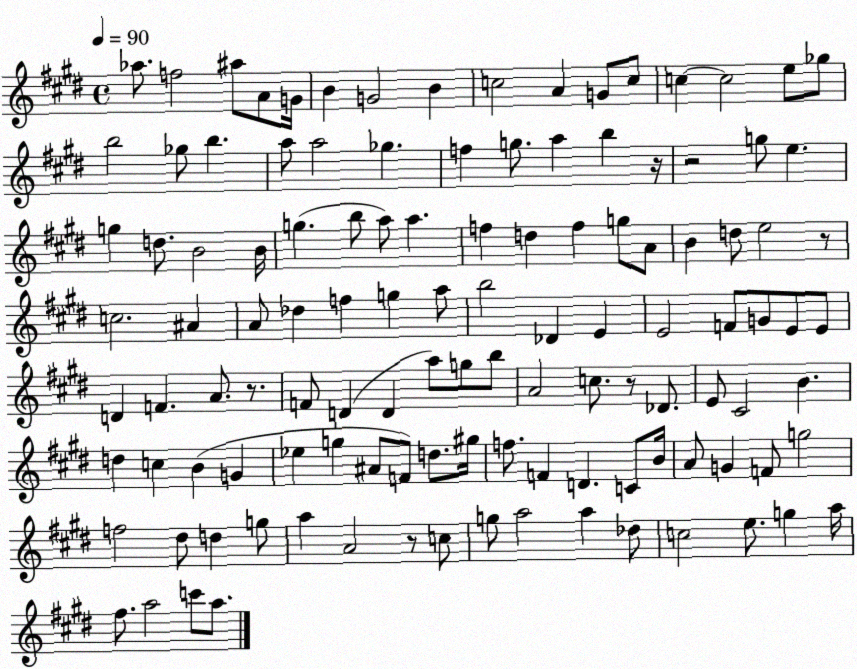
X:1
T:
M:C
L:1/8
Q:1/4=90
K:E
_a3/2 =f4 ^a =A =G/2 | B2 =G4 B2 | =c4 A2 =G =c | =c2- =c4 e _g |
b4 _g b3 | a a4 _g3 | =f2 =g3/2 a2 b2 z/2 | z4 =g e3 |
=g2 =d3/2 B4 B/2 | (=g3 b a) a3 | =f2 =d2 =f2 =g A | B2 =d e4 z |
=c6 ^A2 | A _d2 =f2 =g2 a | b4 _D2 E2 | E4 =F =G E E |
=D2 =F3 A3/2 z3/2 | =F (=D2 =D2 a) =g b | A4 =c3/2 z _D3/2 | E C4 B3 |
=d2 =c2 (B2 =G2 | _e2 =g2 ^A =F) =d3/2 ^g/2 | =f3/2 =F2 =D3 =C B/2 | A =G2 =F =g4 |
=f4 d =d2 =g | a2 A4 z =c | =g a4 a2 _d | =c4 e3/2 =g2 a/2 |
f3/2 a4 =c' a3/2 |]